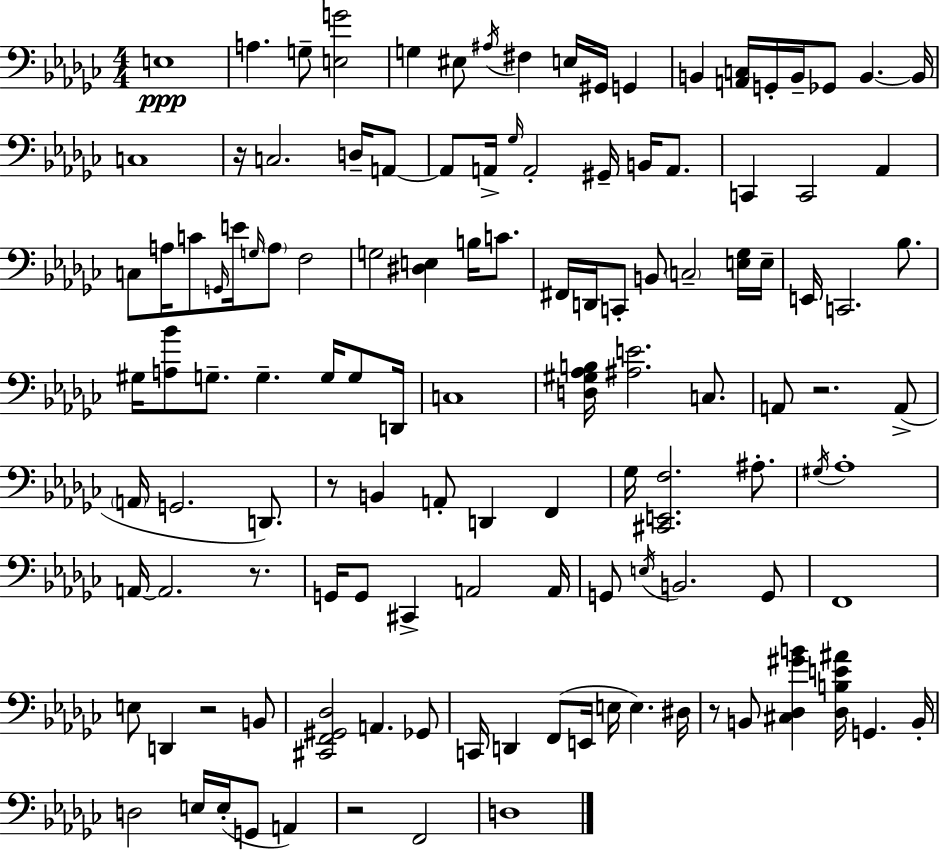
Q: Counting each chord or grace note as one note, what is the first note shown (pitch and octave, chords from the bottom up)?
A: E3